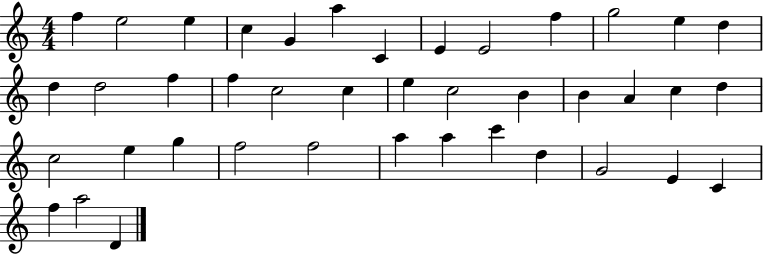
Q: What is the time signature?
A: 4/4